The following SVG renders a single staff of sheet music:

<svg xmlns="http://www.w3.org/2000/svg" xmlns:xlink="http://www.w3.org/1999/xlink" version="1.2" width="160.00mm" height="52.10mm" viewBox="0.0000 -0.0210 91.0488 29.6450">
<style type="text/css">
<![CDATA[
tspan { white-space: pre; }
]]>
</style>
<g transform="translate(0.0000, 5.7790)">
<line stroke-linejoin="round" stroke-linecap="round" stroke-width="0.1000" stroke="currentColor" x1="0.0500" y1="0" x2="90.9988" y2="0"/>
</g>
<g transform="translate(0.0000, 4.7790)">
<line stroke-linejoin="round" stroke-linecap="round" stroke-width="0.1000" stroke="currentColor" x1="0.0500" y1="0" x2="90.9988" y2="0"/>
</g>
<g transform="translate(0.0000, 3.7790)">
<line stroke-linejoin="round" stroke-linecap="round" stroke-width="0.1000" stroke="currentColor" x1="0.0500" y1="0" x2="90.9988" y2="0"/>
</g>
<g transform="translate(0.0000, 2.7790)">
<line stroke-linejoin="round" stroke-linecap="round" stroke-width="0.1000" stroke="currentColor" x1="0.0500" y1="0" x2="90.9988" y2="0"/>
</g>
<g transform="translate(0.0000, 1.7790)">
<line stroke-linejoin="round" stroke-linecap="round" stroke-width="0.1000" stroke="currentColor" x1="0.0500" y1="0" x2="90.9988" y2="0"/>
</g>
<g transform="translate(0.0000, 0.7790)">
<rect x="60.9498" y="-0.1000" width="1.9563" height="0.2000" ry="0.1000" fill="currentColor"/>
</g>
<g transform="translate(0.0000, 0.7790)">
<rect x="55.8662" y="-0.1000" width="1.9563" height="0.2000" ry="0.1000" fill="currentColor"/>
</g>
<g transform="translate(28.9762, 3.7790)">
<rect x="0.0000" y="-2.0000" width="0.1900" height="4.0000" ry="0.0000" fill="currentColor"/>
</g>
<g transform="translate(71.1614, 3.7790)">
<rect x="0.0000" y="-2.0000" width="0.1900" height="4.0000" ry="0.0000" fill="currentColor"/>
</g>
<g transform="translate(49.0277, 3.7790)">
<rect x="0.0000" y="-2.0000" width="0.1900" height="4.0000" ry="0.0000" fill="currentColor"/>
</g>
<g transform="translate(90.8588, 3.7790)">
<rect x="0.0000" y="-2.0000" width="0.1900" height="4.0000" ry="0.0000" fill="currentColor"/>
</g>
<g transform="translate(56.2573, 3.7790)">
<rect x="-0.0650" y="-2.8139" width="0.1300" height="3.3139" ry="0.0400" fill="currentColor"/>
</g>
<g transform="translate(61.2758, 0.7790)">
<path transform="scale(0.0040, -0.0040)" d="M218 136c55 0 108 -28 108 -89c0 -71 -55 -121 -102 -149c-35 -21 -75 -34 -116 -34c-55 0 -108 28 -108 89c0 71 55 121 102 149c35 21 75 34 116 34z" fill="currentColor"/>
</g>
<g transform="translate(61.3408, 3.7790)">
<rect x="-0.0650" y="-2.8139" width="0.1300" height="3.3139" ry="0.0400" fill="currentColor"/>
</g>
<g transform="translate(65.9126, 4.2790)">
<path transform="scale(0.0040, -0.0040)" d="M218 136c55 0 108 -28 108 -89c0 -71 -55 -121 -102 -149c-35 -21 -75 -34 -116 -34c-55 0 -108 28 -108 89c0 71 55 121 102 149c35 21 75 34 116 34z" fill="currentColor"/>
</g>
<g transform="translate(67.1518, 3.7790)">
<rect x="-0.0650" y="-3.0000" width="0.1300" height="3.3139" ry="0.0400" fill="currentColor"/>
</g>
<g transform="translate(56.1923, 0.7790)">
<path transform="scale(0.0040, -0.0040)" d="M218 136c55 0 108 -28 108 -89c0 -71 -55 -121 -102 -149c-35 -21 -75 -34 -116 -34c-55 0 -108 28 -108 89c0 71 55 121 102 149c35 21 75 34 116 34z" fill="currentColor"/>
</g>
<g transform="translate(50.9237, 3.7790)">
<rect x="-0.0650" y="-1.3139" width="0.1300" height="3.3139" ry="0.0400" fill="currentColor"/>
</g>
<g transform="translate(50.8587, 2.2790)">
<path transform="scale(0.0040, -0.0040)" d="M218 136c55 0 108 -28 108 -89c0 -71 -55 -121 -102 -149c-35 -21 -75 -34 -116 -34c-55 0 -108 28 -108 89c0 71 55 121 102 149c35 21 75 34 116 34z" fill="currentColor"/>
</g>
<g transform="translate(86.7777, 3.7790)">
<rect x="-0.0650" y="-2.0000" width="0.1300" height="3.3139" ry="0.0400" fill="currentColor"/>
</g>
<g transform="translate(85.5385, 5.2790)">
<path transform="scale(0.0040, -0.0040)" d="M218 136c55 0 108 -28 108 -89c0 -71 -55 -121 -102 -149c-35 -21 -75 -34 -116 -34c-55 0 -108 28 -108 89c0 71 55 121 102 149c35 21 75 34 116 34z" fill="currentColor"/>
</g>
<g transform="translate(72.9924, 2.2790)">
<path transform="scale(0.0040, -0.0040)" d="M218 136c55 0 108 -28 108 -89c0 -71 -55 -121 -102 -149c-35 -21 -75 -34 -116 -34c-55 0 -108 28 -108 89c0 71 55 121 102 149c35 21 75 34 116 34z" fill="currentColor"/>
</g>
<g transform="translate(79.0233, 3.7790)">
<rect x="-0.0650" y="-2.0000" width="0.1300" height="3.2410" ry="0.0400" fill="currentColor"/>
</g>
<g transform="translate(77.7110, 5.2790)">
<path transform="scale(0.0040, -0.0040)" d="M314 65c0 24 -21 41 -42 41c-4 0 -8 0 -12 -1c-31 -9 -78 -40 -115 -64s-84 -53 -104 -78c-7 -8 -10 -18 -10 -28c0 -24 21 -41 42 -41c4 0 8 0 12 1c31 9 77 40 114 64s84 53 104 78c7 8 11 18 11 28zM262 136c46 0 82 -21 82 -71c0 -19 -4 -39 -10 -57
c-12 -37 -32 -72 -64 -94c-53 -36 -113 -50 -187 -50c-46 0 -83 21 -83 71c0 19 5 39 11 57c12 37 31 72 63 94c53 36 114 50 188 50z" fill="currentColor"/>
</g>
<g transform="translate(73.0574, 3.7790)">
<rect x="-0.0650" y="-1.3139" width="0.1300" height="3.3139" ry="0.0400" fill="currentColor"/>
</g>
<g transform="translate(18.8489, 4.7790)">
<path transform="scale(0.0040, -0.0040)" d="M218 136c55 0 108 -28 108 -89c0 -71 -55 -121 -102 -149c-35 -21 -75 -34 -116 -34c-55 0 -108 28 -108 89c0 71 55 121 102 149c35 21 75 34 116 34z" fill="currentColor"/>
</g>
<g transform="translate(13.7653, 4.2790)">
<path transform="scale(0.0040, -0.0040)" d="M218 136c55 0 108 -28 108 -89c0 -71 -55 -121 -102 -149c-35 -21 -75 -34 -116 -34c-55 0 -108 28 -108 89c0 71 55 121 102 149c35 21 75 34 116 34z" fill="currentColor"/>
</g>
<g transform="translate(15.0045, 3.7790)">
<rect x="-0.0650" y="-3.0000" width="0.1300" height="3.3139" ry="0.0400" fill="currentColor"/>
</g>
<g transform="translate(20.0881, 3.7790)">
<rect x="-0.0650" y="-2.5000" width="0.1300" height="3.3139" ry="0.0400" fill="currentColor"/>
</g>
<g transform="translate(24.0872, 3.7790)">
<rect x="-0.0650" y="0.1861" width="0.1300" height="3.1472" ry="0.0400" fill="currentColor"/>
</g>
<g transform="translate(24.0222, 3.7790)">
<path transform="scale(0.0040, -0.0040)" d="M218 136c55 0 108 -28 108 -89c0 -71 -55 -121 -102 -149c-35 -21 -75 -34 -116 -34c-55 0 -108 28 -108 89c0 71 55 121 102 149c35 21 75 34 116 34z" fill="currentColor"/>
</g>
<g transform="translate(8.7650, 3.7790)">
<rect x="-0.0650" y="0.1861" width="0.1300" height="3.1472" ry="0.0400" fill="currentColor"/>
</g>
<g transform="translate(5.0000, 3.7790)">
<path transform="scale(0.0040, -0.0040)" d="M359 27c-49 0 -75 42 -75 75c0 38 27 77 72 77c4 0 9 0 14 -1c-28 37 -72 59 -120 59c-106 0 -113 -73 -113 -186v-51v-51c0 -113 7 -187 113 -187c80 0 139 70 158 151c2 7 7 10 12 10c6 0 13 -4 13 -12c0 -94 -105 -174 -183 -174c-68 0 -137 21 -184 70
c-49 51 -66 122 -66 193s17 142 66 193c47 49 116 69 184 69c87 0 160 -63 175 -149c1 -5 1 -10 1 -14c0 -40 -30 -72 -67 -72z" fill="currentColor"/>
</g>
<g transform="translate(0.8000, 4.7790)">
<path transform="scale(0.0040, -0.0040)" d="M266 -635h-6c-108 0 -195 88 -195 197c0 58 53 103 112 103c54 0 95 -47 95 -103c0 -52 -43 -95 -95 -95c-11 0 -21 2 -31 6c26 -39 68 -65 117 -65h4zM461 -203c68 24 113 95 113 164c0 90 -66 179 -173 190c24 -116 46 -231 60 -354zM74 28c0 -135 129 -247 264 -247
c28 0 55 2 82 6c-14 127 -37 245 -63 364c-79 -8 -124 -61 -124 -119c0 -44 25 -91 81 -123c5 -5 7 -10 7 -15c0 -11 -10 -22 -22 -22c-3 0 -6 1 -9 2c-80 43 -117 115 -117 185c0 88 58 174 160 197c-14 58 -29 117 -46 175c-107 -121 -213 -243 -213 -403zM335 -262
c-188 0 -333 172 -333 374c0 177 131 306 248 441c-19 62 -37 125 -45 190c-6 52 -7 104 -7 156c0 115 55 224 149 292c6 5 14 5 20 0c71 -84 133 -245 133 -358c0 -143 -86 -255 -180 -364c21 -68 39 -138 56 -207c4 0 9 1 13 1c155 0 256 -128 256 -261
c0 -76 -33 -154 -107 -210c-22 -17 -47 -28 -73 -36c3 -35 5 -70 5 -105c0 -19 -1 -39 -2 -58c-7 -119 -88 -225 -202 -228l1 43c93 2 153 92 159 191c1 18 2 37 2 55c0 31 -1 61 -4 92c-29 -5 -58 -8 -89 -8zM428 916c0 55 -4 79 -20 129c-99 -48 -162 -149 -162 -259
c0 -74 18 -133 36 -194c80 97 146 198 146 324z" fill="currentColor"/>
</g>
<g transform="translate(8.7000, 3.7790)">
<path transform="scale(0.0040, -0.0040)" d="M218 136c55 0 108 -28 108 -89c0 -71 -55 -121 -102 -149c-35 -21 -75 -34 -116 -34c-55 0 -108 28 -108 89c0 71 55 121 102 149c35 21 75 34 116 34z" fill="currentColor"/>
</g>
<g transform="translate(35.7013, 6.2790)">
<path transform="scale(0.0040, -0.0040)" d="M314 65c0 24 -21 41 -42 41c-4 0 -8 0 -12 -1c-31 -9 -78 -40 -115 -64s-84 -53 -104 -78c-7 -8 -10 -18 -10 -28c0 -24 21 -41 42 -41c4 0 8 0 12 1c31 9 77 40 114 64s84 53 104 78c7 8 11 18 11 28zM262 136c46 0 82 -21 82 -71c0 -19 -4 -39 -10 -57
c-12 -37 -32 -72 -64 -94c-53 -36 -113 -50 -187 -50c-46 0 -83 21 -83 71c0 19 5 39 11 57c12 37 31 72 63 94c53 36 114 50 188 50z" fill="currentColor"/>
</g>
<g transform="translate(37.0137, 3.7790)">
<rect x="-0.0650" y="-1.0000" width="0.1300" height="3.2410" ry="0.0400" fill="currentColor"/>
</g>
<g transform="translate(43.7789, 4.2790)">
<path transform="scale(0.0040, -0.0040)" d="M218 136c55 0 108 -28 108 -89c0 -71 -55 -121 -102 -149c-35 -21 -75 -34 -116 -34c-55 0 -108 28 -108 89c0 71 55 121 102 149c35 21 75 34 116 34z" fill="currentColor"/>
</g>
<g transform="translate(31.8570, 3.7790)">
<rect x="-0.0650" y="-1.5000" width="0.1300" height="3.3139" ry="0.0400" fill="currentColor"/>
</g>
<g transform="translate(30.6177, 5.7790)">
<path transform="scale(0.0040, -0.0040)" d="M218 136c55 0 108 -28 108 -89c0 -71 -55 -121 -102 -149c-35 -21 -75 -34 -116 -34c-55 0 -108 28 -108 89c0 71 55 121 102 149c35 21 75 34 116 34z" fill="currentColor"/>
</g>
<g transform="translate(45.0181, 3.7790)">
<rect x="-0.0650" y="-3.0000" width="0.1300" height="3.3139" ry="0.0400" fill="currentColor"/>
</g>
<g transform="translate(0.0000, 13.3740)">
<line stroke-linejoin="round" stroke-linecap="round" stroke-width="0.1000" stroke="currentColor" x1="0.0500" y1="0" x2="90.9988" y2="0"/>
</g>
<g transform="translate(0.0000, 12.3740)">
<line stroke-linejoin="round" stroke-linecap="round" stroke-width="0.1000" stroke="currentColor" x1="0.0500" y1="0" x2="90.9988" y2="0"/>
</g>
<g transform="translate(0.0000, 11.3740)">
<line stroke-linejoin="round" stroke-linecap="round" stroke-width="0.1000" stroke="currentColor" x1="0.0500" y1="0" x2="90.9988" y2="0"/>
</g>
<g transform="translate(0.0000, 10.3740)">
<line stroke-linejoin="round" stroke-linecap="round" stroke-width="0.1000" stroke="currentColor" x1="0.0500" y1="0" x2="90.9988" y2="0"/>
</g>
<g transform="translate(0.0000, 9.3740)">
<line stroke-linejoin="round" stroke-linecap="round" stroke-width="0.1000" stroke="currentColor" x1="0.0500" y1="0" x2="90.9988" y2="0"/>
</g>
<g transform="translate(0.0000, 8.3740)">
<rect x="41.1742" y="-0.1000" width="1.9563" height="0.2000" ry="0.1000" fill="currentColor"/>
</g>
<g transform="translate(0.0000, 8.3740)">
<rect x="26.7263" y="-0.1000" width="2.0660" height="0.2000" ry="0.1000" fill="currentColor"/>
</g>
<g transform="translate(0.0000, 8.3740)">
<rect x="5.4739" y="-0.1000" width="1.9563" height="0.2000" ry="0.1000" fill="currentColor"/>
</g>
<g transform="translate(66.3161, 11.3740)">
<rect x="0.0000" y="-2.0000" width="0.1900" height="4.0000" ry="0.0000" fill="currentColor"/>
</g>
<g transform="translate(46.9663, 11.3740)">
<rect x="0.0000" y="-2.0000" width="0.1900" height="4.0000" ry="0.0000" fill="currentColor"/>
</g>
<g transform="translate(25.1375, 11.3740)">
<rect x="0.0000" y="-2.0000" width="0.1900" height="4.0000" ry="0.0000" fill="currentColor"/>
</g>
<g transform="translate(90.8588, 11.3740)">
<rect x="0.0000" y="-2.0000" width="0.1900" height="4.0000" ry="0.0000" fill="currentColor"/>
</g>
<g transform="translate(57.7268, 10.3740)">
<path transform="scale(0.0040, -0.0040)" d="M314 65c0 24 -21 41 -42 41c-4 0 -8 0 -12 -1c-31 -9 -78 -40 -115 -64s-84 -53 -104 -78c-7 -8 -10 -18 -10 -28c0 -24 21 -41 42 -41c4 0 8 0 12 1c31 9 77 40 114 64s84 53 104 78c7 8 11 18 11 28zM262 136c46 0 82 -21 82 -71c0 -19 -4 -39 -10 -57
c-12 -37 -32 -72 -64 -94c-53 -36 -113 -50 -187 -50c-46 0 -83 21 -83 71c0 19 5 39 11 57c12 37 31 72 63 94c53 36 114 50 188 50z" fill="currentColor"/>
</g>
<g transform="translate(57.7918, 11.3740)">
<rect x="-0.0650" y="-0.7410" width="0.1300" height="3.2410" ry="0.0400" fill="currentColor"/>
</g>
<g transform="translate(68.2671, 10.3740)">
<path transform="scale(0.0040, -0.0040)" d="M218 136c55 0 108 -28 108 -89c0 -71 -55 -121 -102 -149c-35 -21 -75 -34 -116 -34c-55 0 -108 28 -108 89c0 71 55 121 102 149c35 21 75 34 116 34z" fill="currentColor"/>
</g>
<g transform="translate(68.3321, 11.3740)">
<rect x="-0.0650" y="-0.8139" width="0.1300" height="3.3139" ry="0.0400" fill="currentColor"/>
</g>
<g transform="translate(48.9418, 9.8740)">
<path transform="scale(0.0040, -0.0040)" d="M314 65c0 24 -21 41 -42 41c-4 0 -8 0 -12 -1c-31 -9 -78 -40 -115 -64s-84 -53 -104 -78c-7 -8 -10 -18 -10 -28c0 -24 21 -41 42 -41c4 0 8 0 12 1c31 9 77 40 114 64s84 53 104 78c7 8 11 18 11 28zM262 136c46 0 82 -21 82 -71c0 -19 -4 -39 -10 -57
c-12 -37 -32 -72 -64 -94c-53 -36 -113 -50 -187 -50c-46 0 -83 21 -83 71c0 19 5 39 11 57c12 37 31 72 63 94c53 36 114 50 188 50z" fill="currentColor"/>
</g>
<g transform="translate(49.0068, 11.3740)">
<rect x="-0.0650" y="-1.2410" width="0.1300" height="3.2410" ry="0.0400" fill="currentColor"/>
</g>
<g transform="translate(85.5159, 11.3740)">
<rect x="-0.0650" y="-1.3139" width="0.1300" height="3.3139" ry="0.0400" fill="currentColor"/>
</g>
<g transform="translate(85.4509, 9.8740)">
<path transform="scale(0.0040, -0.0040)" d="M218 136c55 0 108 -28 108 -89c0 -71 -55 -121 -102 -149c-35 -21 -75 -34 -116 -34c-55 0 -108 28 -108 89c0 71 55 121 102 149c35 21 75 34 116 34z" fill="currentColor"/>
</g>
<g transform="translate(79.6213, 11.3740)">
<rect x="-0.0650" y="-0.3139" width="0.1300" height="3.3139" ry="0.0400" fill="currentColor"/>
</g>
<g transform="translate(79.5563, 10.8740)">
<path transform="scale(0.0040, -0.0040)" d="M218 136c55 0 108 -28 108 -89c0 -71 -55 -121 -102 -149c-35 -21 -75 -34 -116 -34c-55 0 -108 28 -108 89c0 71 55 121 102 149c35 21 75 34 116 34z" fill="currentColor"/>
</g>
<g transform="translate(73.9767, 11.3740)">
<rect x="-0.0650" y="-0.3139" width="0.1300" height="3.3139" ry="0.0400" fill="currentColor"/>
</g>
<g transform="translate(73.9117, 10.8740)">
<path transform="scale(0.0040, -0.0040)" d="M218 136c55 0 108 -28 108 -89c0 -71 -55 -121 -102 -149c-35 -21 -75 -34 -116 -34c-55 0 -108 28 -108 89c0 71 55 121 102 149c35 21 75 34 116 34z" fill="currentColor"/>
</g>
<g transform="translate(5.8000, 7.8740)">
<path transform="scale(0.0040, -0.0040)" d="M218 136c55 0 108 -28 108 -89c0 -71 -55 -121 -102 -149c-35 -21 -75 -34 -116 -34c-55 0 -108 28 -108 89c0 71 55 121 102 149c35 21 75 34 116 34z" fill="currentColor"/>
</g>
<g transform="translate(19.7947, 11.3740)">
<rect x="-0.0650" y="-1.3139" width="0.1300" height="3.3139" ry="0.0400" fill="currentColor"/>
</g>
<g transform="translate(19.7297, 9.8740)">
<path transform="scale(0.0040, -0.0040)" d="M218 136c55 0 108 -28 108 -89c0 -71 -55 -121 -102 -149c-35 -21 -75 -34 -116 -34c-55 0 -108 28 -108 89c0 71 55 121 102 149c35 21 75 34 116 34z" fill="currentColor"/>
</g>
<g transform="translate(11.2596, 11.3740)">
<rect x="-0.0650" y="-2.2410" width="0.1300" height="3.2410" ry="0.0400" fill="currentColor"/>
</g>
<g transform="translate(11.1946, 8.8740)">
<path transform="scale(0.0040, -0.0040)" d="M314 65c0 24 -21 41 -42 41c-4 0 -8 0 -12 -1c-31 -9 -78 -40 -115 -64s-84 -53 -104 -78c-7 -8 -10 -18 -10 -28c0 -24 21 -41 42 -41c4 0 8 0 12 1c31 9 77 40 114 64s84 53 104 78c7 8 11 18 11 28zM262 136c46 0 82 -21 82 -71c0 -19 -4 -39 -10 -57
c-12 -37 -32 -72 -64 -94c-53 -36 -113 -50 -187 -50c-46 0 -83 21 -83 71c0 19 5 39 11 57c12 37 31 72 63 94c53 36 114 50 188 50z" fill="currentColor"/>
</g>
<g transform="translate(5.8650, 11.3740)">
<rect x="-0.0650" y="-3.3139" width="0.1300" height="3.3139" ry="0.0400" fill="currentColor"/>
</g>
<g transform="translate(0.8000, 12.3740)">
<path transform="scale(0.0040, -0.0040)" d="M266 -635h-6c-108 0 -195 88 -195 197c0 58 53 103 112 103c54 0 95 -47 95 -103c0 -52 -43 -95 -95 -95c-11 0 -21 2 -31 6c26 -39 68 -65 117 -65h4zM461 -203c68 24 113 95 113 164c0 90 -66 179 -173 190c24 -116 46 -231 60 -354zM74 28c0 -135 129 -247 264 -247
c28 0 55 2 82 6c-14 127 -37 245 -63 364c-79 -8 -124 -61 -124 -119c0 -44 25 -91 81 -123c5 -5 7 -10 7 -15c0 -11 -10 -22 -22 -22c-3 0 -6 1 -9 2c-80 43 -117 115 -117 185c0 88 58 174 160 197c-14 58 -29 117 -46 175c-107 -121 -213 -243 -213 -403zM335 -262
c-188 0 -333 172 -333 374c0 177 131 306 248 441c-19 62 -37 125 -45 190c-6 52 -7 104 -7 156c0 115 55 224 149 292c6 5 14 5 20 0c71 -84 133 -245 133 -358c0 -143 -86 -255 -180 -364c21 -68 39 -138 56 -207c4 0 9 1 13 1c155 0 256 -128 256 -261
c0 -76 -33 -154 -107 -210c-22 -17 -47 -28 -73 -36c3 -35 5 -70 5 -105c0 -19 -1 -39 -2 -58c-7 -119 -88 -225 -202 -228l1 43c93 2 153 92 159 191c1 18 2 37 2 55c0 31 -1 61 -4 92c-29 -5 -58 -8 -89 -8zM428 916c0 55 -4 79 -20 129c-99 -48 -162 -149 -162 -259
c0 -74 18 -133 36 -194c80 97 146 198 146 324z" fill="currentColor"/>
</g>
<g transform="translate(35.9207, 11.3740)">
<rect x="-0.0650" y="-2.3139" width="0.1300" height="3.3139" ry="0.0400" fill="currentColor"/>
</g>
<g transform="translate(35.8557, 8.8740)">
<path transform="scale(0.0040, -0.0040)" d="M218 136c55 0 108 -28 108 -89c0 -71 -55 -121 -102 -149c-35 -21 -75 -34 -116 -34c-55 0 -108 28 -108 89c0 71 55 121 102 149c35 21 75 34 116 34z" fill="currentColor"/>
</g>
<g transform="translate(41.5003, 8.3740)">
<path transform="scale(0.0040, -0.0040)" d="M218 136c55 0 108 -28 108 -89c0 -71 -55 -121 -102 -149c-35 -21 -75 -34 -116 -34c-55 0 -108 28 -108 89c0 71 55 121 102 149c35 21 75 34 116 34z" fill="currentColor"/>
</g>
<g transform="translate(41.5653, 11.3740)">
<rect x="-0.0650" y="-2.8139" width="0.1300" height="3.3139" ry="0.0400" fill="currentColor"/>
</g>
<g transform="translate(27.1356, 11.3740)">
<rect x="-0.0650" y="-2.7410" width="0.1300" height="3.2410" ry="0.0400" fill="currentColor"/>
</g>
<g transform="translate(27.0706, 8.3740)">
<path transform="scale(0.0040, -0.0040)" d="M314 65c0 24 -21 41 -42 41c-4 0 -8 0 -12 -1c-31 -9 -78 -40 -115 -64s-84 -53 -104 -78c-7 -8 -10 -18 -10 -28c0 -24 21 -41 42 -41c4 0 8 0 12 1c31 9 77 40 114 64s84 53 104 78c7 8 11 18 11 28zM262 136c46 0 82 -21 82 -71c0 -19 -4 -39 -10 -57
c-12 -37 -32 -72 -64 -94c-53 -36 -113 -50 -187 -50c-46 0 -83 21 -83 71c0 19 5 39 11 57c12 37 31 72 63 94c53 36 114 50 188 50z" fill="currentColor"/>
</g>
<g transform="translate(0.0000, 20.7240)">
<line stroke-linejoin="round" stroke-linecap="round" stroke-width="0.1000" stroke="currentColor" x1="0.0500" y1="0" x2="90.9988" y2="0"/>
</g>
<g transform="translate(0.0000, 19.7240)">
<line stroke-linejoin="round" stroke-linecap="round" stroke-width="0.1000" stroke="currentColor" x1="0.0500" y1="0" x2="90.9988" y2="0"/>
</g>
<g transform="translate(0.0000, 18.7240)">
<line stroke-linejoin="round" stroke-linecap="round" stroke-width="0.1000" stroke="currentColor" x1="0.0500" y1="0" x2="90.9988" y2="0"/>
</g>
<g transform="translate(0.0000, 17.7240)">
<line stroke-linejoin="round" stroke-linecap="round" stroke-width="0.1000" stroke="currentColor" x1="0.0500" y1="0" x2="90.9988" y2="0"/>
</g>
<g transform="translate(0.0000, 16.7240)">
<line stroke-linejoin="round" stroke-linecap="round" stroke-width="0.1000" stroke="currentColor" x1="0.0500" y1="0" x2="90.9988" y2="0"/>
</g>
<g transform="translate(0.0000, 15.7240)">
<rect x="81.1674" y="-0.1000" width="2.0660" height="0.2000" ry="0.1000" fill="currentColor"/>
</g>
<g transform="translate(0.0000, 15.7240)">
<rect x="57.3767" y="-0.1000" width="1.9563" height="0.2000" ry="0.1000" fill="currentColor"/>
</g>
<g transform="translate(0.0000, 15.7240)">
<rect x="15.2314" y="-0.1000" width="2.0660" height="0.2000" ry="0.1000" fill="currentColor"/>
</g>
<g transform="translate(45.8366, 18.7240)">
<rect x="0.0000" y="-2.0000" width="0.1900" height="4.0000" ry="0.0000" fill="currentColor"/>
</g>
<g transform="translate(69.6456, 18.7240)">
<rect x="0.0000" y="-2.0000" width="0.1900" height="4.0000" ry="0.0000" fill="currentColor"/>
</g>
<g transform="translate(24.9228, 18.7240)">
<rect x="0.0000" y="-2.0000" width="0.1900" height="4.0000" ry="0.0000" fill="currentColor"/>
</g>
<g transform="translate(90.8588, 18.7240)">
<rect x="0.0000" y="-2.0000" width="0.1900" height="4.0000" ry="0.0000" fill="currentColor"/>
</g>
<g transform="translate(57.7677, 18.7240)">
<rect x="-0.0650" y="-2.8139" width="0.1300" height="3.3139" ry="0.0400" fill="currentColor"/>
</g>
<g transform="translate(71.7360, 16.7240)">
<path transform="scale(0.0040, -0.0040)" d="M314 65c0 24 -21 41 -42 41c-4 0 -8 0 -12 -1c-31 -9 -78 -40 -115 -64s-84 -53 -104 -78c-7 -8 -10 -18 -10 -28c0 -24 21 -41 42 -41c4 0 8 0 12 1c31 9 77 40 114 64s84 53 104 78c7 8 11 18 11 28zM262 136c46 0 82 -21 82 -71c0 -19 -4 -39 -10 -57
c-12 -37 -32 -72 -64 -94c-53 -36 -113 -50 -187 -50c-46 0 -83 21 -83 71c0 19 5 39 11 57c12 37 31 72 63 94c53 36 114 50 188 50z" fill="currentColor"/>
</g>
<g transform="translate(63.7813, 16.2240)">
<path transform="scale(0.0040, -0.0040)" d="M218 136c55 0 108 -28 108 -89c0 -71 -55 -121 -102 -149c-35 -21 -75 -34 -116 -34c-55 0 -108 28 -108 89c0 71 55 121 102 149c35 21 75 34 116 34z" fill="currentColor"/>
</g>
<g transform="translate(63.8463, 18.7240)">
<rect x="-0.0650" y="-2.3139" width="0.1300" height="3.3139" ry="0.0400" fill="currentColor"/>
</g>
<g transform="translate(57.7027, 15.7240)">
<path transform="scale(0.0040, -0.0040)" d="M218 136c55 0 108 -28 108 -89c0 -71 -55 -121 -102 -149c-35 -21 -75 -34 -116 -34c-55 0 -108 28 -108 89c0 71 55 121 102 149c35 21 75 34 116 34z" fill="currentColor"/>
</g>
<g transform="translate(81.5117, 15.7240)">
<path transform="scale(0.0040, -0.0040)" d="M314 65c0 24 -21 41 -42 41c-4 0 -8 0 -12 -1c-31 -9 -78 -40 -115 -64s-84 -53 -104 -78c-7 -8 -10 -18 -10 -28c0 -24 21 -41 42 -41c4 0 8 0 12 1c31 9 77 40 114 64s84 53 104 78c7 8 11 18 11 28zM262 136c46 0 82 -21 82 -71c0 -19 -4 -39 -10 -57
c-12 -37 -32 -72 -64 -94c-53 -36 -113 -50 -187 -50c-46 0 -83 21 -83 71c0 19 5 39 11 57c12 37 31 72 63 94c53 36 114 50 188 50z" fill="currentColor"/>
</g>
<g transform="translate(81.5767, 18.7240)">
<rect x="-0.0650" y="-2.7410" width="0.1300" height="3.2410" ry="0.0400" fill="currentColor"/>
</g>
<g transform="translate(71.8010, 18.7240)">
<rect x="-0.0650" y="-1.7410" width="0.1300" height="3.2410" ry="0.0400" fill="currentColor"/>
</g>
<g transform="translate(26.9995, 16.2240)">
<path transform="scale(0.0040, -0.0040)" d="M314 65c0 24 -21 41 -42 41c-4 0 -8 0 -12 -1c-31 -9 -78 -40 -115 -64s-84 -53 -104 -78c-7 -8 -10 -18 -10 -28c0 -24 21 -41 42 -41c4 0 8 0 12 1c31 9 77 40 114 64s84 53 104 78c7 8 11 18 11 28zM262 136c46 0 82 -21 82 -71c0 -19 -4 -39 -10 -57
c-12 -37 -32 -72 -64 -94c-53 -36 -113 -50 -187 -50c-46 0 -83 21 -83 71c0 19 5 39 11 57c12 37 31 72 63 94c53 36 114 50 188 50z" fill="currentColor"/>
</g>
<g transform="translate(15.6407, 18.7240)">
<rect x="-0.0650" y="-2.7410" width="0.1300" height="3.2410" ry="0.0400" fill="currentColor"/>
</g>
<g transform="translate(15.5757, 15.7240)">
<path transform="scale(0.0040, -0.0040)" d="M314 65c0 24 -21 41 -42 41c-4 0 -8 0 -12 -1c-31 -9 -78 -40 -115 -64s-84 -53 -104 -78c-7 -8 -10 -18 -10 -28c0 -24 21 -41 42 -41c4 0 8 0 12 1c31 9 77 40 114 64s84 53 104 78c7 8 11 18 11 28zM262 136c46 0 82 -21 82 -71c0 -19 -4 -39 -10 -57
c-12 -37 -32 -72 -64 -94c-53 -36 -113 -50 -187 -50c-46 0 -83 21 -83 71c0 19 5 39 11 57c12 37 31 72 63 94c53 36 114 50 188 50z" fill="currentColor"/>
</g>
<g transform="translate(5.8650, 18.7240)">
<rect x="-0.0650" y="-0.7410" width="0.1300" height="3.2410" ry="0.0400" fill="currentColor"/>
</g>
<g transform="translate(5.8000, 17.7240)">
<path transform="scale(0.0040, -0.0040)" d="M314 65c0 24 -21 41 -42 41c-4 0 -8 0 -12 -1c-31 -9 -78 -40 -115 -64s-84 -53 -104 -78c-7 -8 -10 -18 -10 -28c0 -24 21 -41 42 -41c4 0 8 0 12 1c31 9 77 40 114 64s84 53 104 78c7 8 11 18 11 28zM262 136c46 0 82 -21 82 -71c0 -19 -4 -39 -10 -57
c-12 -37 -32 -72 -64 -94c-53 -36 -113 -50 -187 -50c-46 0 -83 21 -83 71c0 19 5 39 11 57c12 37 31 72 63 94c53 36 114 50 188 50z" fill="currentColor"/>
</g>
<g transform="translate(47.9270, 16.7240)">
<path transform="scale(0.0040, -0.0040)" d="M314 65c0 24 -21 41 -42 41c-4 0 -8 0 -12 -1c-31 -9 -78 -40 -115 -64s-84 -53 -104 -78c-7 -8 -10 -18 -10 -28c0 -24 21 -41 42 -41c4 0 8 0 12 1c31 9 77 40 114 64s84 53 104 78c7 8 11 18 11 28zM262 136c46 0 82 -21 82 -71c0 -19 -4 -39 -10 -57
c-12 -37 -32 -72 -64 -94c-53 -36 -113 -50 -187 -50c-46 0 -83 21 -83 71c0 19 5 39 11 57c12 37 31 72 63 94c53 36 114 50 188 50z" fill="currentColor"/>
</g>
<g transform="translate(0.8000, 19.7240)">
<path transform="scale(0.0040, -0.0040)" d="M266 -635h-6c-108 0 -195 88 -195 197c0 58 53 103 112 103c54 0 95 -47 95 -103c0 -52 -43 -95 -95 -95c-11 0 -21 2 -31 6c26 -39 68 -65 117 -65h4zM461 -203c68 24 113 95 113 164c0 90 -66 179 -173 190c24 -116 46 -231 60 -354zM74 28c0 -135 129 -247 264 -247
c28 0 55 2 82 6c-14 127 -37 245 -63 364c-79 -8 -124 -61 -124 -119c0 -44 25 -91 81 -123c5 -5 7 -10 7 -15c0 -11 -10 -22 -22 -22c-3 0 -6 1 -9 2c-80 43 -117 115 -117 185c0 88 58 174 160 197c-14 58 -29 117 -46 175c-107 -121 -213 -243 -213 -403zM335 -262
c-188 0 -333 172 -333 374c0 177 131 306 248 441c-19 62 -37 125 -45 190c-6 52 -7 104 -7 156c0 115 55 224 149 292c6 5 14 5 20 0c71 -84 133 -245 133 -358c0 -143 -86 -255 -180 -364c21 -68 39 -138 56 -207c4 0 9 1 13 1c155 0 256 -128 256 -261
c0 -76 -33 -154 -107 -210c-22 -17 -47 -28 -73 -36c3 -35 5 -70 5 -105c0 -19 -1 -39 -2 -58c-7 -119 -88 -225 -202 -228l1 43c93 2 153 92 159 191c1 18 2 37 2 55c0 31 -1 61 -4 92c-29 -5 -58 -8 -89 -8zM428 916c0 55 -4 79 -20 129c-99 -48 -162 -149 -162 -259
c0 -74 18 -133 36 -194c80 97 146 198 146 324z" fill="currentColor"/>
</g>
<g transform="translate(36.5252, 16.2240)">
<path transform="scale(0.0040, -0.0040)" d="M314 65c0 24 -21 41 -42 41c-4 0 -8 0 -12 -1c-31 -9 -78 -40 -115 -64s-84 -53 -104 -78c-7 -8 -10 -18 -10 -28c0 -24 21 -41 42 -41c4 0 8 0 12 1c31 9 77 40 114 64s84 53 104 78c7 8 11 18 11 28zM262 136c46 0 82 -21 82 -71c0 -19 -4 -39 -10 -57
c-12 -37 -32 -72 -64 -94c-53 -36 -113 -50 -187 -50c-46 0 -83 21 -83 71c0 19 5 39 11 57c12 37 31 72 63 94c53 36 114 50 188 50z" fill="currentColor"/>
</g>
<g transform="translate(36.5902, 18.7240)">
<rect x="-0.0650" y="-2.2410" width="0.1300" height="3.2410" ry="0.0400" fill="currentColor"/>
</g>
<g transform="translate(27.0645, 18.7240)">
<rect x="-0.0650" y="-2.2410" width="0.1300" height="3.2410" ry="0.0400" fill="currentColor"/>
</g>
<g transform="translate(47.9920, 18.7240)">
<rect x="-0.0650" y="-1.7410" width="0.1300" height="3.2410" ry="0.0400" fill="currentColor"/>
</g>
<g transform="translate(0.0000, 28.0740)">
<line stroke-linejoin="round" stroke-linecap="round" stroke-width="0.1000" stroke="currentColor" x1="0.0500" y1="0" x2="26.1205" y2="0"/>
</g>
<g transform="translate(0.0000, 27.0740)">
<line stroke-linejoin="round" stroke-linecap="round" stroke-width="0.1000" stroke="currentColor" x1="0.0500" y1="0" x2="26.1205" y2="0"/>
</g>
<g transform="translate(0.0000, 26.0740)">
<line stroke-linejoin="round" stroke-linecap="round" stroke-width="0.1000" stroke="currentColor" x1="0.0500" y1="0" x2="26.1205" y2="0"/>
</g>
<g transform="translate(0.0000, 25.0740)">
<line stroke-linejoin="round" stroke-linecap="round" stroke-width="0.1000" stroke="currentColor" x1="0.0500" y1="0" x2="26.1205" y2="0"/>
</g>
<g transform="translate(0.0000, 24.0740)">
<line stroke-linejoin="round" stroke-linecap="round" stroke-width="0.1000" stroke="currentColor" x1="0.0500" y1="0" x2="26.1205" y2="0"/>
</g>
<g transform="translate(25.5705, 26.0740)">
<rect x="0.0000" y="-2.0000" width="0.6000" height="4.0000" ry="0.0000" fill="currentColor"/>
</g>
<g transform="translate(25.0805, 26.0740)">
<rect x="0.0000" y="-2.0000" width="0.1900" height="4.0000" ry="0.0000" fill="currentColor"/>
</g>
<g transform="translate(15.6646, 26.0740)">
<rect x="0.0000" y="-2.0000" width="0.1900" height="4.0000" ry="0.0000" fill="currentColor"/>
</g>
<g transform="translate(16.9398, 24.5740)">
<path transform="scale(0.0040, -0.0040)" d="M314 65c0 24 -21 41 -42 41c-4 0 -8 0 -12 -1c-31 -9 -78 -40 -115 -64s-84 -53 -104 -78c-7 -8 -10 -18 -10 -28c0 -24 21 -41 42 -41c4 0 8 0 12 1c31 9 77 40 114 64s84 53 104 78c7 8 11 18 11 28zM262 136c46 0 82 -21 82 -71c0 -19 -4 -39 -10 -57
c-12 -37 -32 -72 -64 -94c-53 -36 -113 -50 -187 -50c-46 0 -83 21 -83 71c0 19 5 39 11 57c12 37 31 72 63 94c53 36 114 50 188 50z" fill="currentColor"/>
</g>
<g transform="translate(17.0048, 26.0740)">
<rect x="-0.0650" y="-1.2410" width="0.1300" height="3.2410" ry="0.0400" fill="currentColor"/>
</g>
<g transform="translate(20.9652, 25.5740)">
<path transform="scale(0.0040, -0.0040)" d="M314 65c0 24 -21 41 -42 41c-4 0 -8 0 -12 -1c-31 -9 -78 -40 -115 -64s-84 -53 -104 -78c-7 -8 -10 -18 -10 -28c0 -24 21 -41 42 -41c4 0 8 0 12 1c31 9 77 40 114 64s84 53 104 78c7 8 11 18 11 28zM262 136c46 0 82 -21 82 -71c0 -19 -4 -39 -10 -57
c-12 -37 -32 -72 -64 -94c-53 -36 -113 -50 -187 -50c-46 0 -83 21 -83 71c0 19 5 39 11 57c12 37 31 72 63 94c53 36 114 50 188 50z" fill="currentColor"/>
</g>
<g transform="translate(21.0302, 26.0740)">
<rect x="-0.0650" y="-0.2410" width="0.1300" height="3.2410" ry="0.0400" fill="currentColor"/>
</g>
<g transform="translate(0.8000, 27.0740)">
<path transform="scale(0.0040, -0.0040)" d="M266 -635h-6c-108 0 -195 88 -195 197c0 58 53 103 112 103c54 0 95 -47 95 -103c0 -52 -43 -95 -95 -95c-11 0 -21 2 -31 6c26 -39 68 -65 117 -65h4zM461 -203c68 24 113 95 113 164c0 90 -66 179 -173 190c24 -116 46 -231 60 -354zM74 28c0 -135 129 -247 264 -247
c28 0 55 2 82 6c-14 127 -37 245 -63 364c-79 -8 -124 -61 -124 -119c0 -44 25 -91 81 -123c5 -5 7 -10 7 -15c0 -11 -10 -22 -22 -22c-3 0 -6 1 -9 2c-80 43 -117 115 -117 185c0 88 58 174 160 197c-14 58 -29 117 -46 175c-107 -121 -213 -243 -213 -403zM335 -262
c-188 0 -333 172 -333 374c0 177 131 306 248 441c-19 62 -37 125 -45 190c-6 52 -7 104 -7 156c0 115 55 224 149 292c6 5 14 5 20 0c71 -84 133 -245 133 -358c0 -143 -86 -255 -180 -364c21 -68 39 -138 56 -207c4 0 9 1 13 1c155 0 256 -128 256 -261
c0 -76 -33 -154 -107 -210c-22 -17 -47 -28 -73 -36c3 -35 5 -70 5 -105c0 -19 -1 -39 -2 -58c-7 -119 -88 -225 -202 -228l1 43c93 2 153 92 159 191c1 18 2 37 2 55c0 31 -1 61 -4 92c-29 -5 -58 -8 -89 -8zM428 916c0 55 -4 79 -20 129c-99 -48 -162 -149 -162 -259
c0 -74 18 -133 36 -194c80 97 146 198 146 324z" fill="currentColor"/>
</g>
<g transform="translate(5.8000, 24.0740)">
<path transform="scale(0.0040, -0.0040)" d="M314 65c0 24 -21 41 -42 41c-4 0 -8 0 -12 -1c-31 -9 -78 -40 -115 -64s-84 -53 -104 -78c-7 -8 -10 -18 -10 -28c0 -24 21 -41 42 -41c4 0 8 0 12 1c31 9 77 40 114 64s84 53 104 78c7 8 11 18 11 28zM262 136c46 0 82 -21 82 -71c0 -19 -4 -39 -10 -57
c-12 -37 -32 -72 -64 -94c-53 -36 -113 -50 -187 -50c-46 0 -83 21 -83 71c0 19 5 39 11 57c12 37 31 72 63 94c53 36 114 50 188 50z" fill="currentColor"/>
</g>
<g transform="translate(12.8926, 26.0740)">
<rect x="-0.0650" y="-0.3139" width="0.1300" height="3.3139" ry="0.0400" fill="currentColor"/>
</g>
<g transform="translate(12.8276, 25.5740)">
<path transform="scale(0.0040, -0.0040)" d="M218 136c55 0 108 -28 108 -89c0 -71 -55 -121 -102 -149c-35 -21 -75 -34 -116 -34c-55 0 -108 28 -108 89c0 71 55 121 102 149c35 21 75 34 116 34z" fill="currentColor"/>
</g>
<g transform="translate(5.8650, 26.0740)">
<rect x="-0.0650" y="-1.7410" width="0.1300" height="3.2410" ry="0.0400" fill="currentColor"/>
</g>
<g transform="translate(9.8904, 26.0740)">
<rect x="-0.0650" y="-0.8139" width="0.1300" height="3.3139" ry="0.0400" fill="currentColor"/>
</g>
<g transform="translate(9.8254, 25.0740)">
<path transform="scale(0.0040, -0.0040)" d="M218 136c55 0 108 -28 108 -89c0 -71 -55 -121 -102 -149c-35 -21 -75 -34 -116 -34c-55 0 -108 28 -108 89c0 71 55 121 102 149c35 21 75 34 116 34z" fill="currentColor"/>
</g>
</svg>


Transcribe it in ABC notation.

X:1
T:
M:C
L:1/8
K:C
B2 A2 G2 B2 | E2 D4 A2 | e2 a2 a2 A2 | e2 F4 F2 |
b2 g4 e2 | a4 g2 a2 | e4 d4 | d2 c2 c2 e2 |
d4 a4 | g4 g4 | f4 a2 g2 | f4 a4 |
f4 d2 c2 | e4 c4 |]